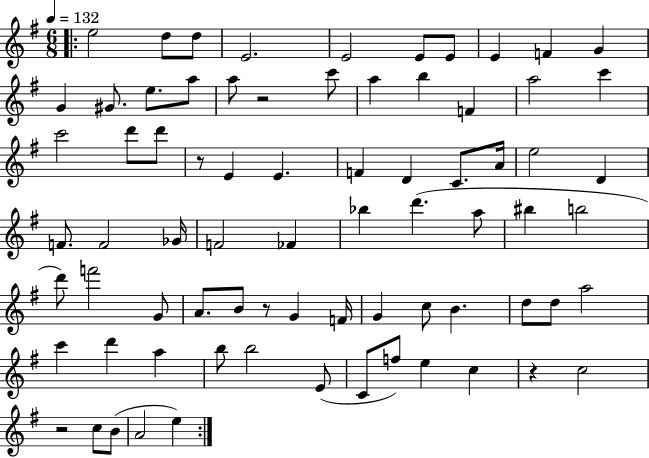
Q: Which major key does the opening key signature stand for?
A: G major